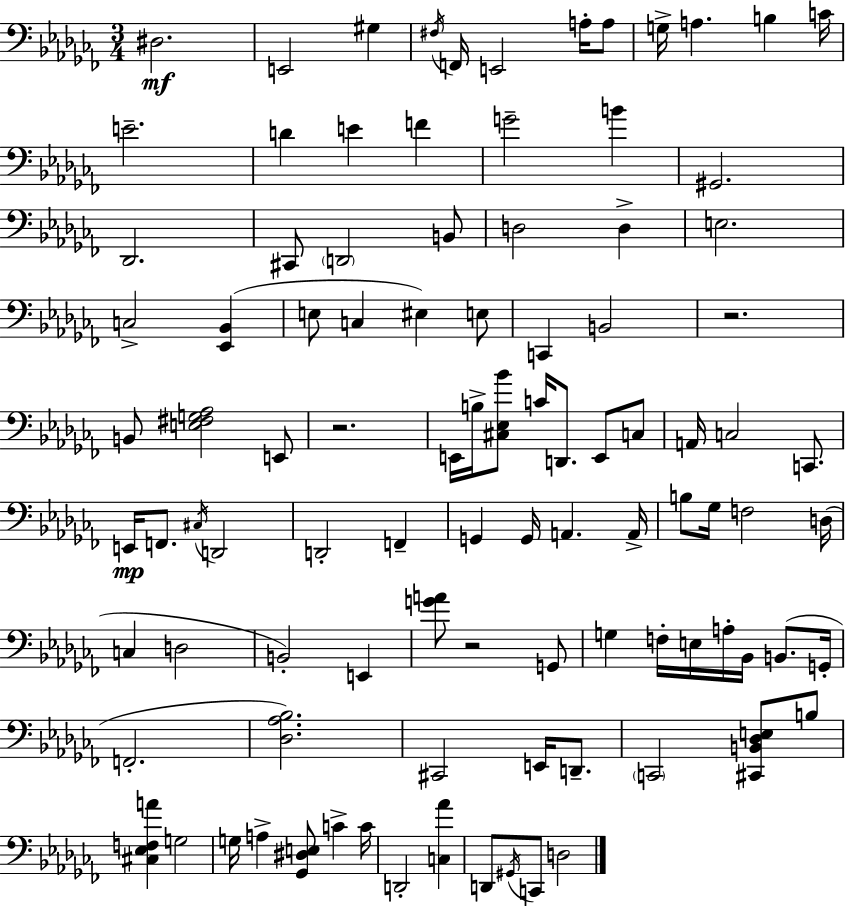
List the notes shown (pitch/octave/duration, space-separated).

D#3/h. E2/h G#3/q {F#3/s} F2/s E2/h A3/s A3/e G3/s A3/q. B3/q C4/s E4/h. D4/q E4/q F4/q G4/h B4/q G#2/h. Db2/h. C#2/e D2/h B2/e D3/h D3/q E3/h. C3/h [Eb2,Bb2]/q E3/e C3/q E#3/q E3/e C2/q B2/h R/h. B2/e [E3,F#3,G3,Ab3]/h E2/e R/h. E2/s B3/s [C#3,Eb3,Bb4]/e C4/s D2/e. E2/e C3/e A2/s C3/h C2/e. E2/s F2/e. {C#3/s} D2/h D2/h F2/q G2/q G2/s A2/q. A2/s B3/e Gb3/s F3/h D3/s C3/q D3/h B2/h E2/q [G4,A4]/e R/h G2/e G3/q F3/s E3/s A3/s Bb2/s B2/e. G2/s F2/h. [Db3,Ab3,Bb3]/h. C#2/h E2/s D2/e. C2/h [C#2,B2,Db3,E3]/e B3/e [C#3,Eb3,F3,A4]/q G3/h G3/s A3/q [Gb2,D#3,E3]/e C4/q C4/s D2/h [C3,Ab4]/q D2/e {G#2/s} C2/e D3/h